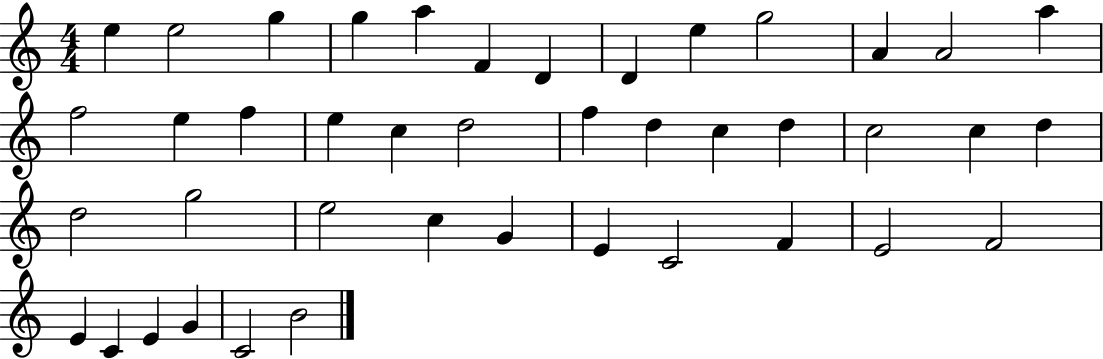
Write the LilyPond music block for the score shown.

{
  \clef treble
  \numericTimeSignature
  \time 4/4
  \key c \major
  e''4 e''2 g''4 | g''4 a''4 f'4 d'4 | d'4 e''4 g''2 | a'4 a'2 a''4 | \break f''2 e''4 f''4 | e''4 c''4 d''2 | f''4 d''4 c''4 d''4 | c''2 c''4 d''4 | \break d''2 g''2 | e''2 c''4 g'4 | e'4 c'2 f'4 | e'2 f'2 | \break e'4 c'4 e'4 g'4 | c'2 b'2 | \bar "|."
}